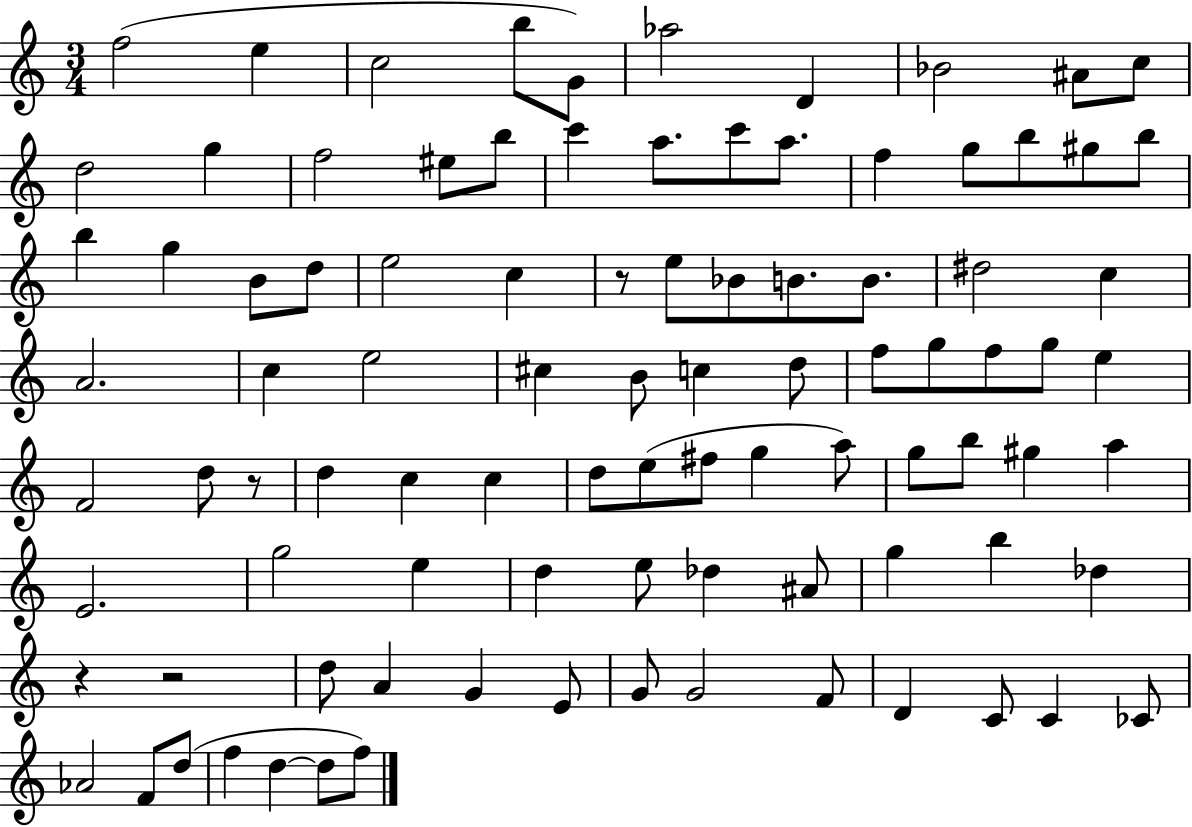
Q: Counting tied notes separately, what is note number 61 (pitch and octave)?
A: G#5